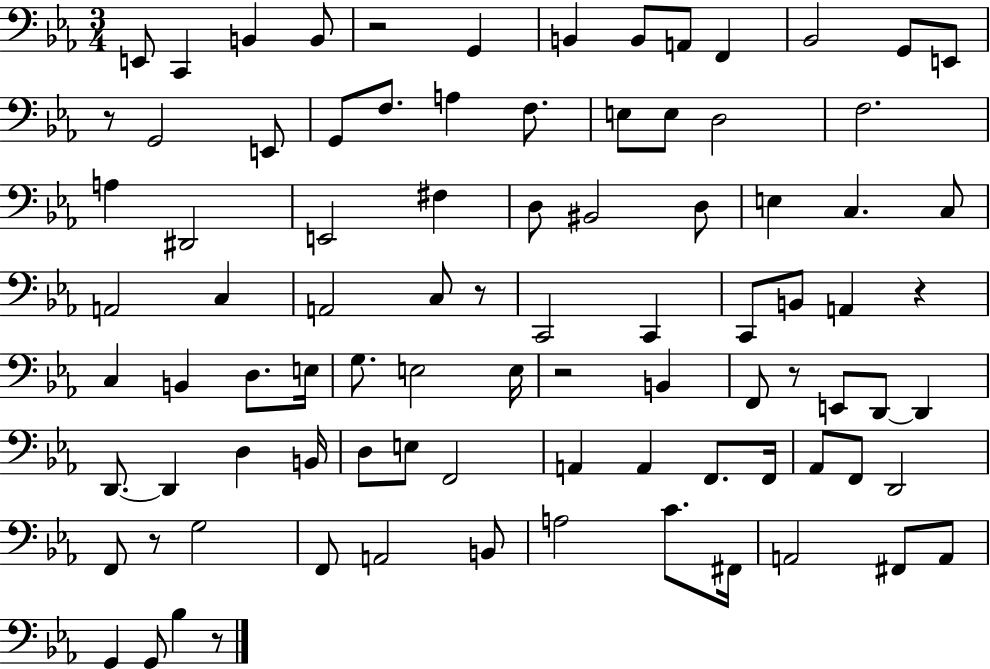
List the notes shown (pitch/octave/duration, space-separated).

E2/e C2/q B2/q B2/e R/h G2/q B2/q B2/e A2/e F2/q Bb2/h G2/e E2/e R/e G2/h E2/e G2/e F3/e. A3/q F3/e. E3/e E3/e D3/h F3/h. A3/q D#2/h E2/h F#3/q D3/e B#2/h D3/e E3/q C3/q. C3/e A2/h C3/q A2/h C3/e R/e C2/h C2/q C2/e B2/e A2/q R/q C3/q B2/q D3/e. E3/s G3/e. E3/h E3/s R/h B2/q F2/e R/e E2/e D2/e D2/q D2/e. D2/q D3/q B2/s D3/e E3/e F2/h A2/q A2/q F2/e. F2/s Ab2/e F2/e D2/h F2/e R/e G3/h F2/e A2/h B2/e A3/h C4/e. F#2/s A2/h F#2/e A2/e G2/q G2/e Bb3/q R/e